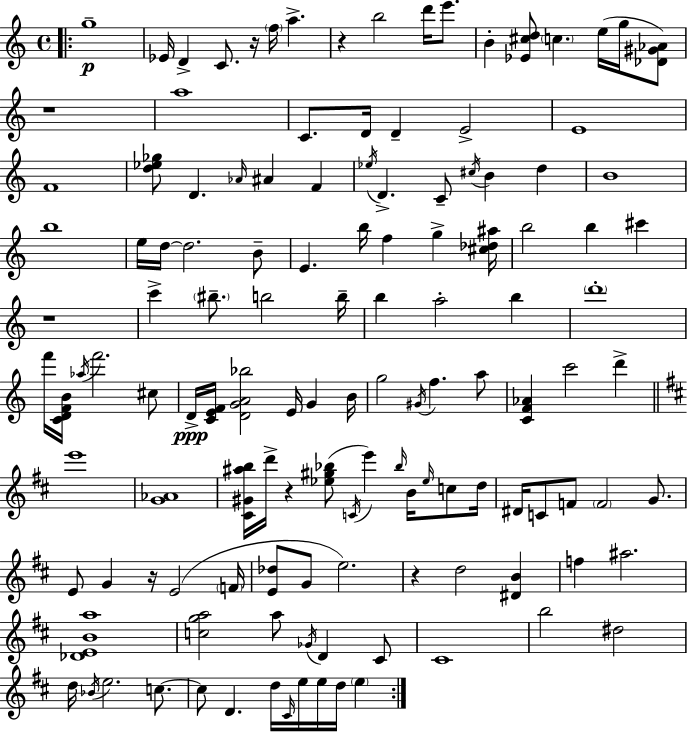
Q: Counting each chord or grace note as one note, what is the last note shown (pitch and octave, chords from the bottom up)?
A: E5